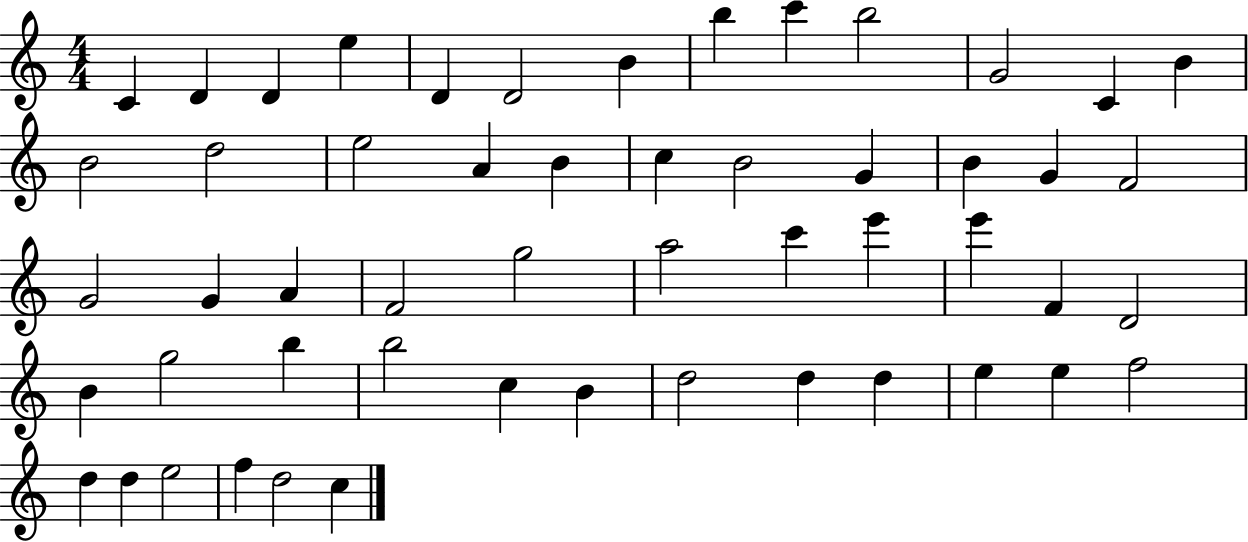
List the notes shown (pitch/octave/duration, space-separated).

C4/q D4/q D4/q E5/q D4/q D4/h B4/q B5/q C6/q B5/h G4/h C4/q B4/q B4/h D5/h E5/h A4/q B4/q C5/q B4/h G4/q B4/q G4/q F4/h G4/h G4/q A4/q F4/h G5/h A5/h C6/q E6/q E6/q F4/q D4/h B4/q G5/h B5/q B5/h C5/q B4/q D5/h D5/q D5/q E5/q E5/q F5/h D5/q D5/q E5/h F5/q D5/h C5/q